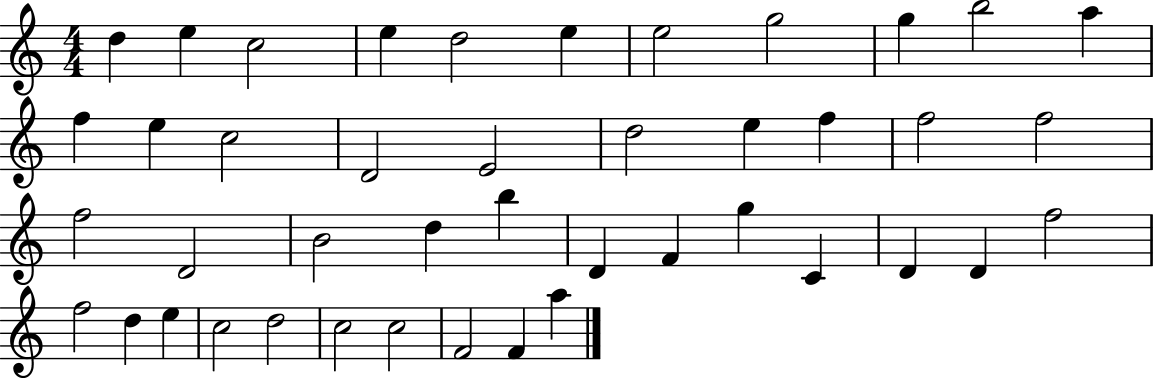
D5/q E5/q C5/h E5/q D5/h E5/q E5/h G5/h G5/q B5/h A5/q F5/q E5/q C5/h D4/h E4/h D5/h E5/q F5/q F5/h F5/h F5/h D4/h B4/h D5/q B5/q D4/q F4/q G5/q C4/q D4/q D4/q F5/h F5/h D5/q E5/q C5/h D5/h C5/h C5/h F4/h F4/q A5/q